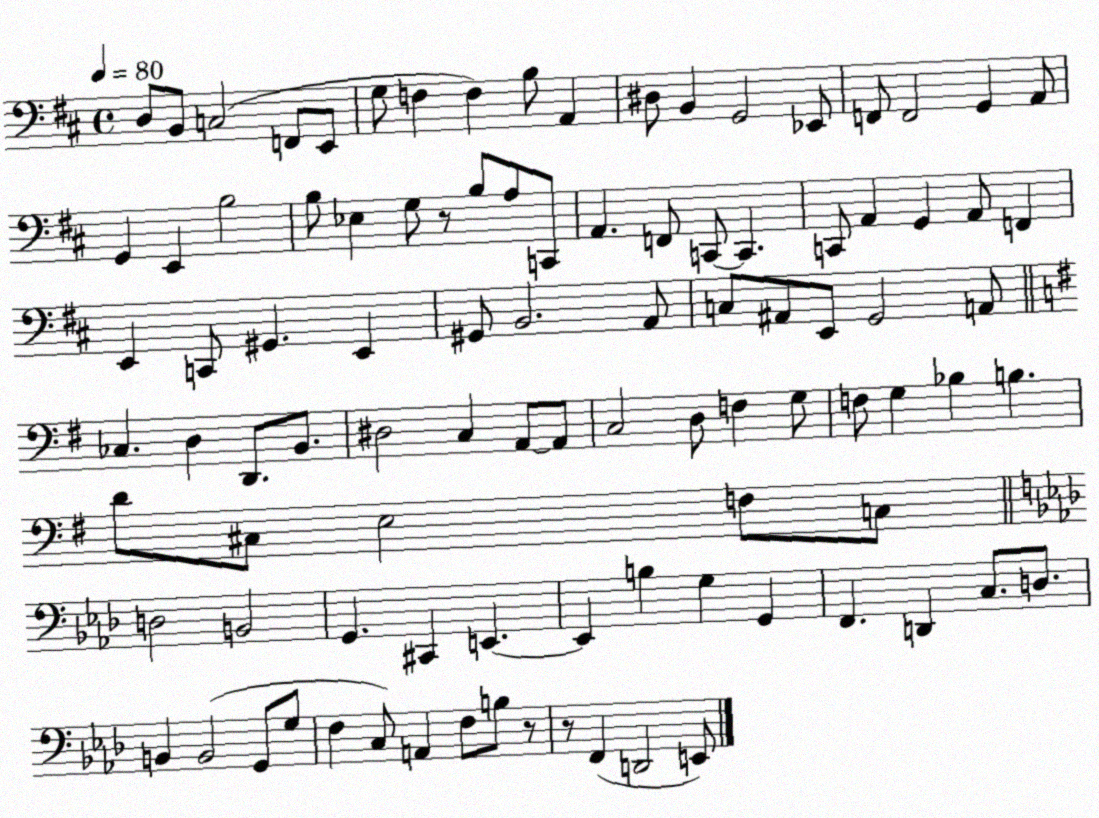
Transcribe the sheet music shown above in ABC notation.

X:1
T:
M:C
L:1/8
Q:1/4=80
K:D clef=bass
D, B,, (=C,4 =F,, E,, | G, =F,2 =F,2) B, A,,2 | ^D, B,,2 G,,4 _E,, | =F,, =F,,4 G,,2 A,, |
G,,2 E,,2 B,4 | B, _E,2 G, z B, A, =C,, | A,,3 =F,, =C,,- =C,,3 | =C,, A,,2 G,,2 A,, =F,,2 |
E,,2 =C,, ^G,,3 E,,2 | ^G,, B,,6 A,, | =C, ^A,, E,, G,,4 =A,, ||
K:G clef=bass
_C,3 D,2 D,,3/2 B,,3/2 | ^D,4 C,2 A,,- A,, | C,4 D, =F,2 G, | =F, G,2 _B,2 =B,3 |
D ^C, E,4 =F, =C, ||
K:Ab clef=bass
=D,4 =B,,4 | G,,3 ^C,,2 =E,,3- | =E,,2 =B,2 G,2 G,,2 | F,,3 =D,,2 C,3/2 =D,3/2 |
=B,,2 (=B,,4 G,, G, | F,2 C,) =A,,2 F, =B, z | z (F,,2 =D,,4 =E,,) |]